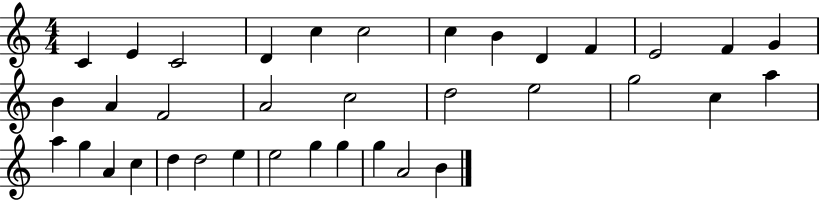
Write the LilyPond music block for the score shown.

{
  \clef treble
  \numericTimeSignature
  \time 4/4
  \key c \major
  c'4 e'4 c'2 | d'4 c''4 c''2 | c''4 b'4 d'4 f'4 | e'2 f'4 g'4 | \break b'4 a'4 f'2 | a'2 c''2 | d''2 e''2 | g''2 c''4 a''4 | \break a''4 g''4 a'4 c''4 | d''4 d''2 e''4 | e''2 g''4 g''4 | g''4 a'2 b'4 | \break \bar "|."
}